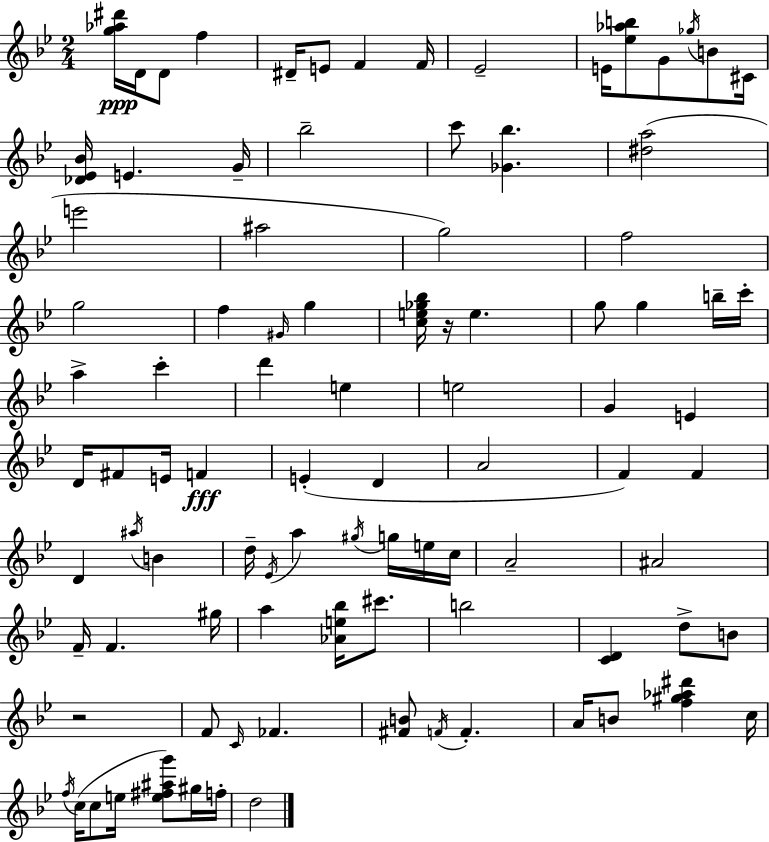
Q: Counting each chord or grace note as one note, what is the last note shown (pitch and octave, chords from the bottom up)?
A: D5